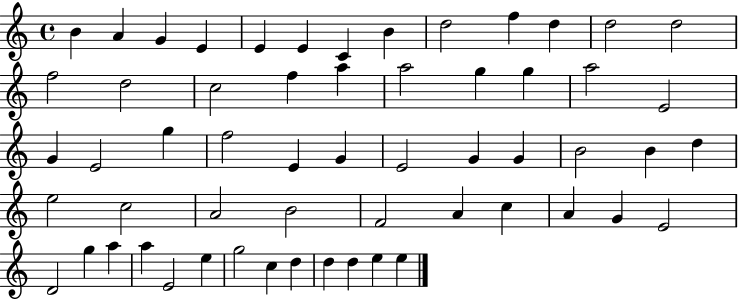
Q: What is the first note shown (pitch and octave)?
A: B4